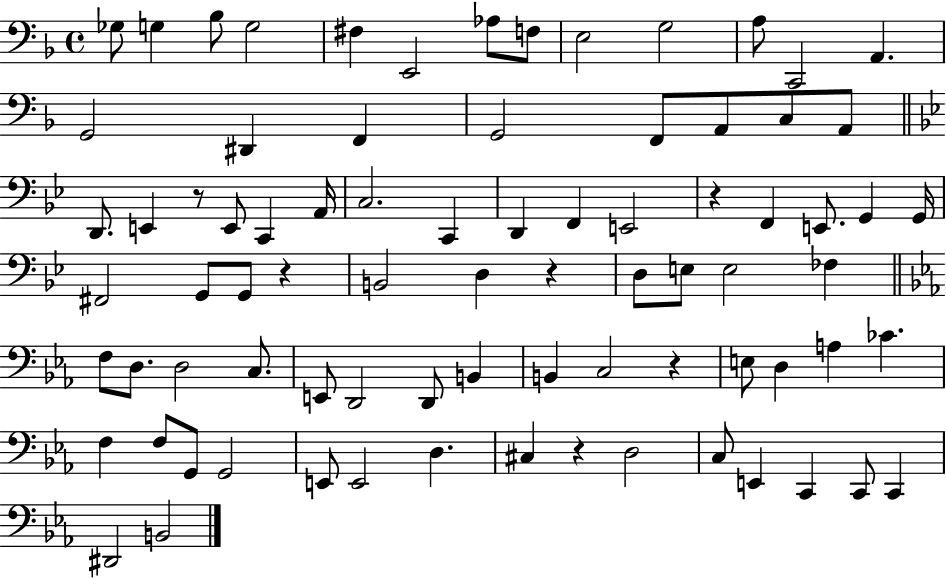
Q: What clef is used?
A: bass